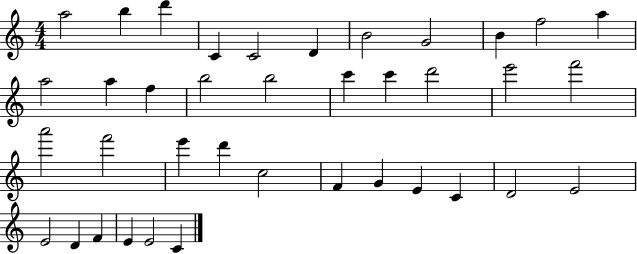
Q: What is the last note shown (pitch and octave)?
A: C4